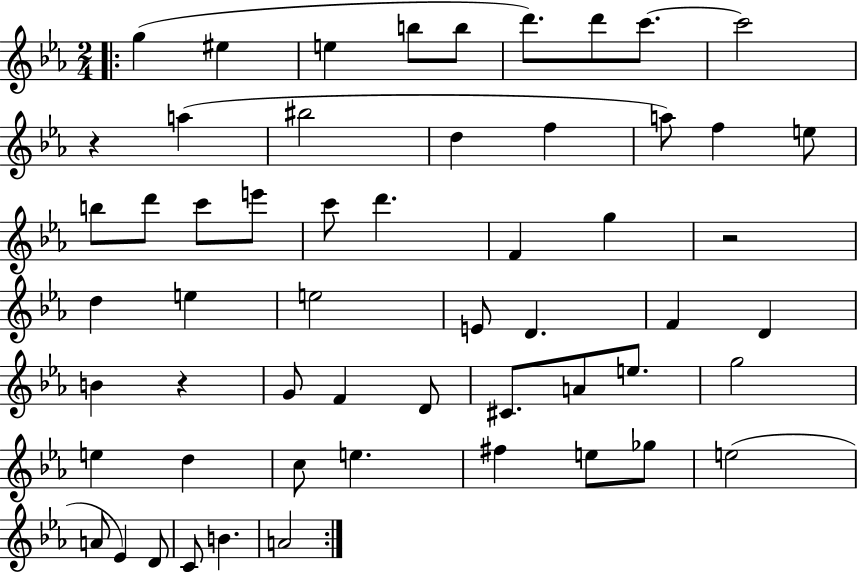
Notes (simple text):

G5/q E#5/q E5/q B5/e B5/e D6/e. D6/e C6/e. C6/h R/q A5/q B#5/h D5/q F5/q A5/e F5/q E5/e B5/e D6/e C6/e E6/e C6/e D6/q. F4/q G5/q R/h D5/q E5/q E5/h E4/e D4/q. F4/q D4/q B4/q R/q G4/e F4/q D4/e C#4/e. A4/e E5/e. G5/h E5/q D5/q C5/e E5/q. F#5/q E5/e Gb5/e E5/h A4/e Eb4/q D4/e C4/e B4/q. A4/h